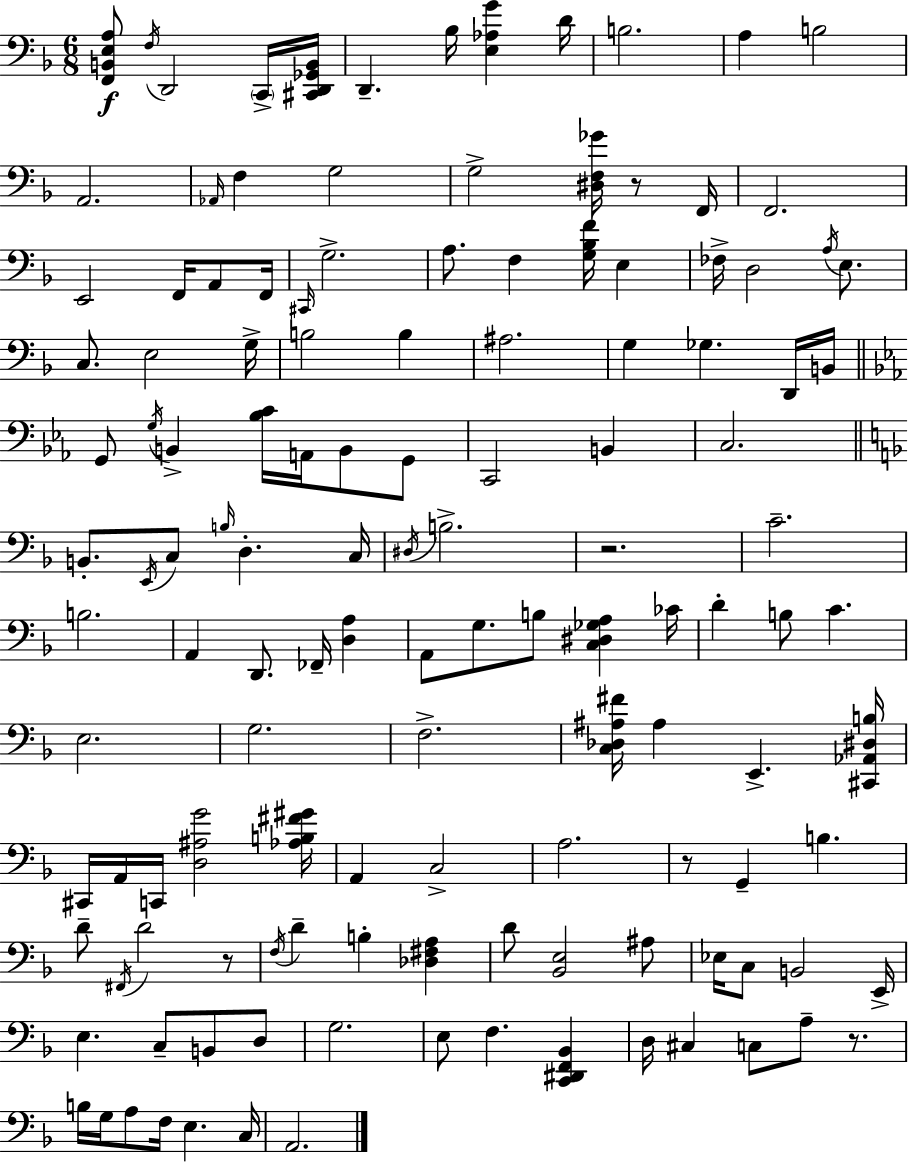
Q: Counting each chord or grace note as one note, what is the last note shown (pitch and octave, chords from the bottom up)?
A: A2